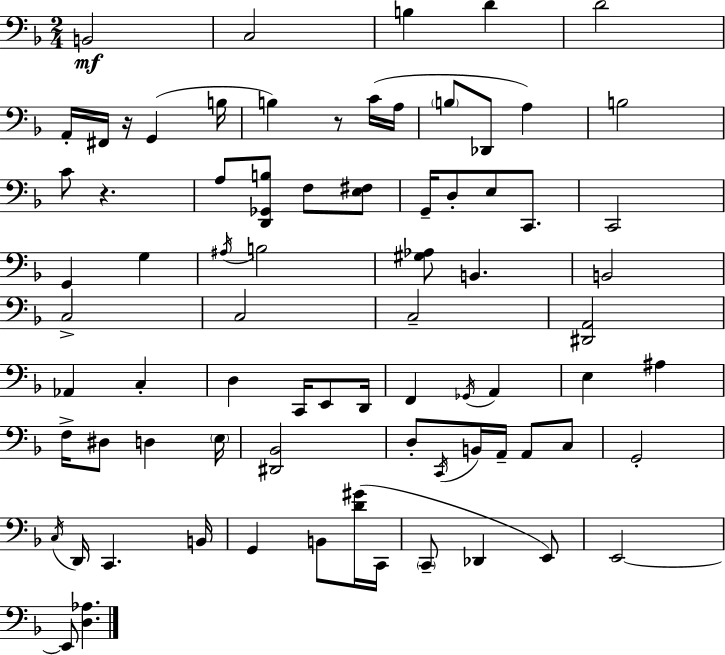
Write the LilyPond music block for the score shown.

{
  \clef bass
  \numericTimeSignature
  \time 2/4
  \key f \major
  b,2\mf | c2 | b4 d'4 | d'2 | \break a,16-. fis,16 r16 g,4( b16 | b4) r8 c'16( a16 | \parenthesize b8 des,8 a4) | b2 | \break c'8 r4. | a8 <d, ges, b>8 f8 <e fis>8 | g,16-- d8-. e8 c,8. | c,2 | \break g,4 g4 | \acciaccatura { ais16 } b2 | <gis aes>8 b,4. | b,2 | \break c2-> | c2 | c2-- | <dis, a,>2 | \break aes,4 c4-. | d4 c,16 e,8 d,16 | f,4 \acciaccatura { ges,16 } a,4 | e4 ais4 | \break f16-> dis8 d4 \parenthesize e16 | <dis, bes,>2 | d8-. \acciaccatura { c,16 } b,16 a,16-- a,8 c8 | g,2-. | \break \acciaccatura { c16 } d,16 c,4. b,16 | g,4 b,8 <d' gis'>16( c,16 | \parenthesize c,8-- des,4 e,8) | e,2~ | \break e,8 <d aes>4. | \bar "|."
}